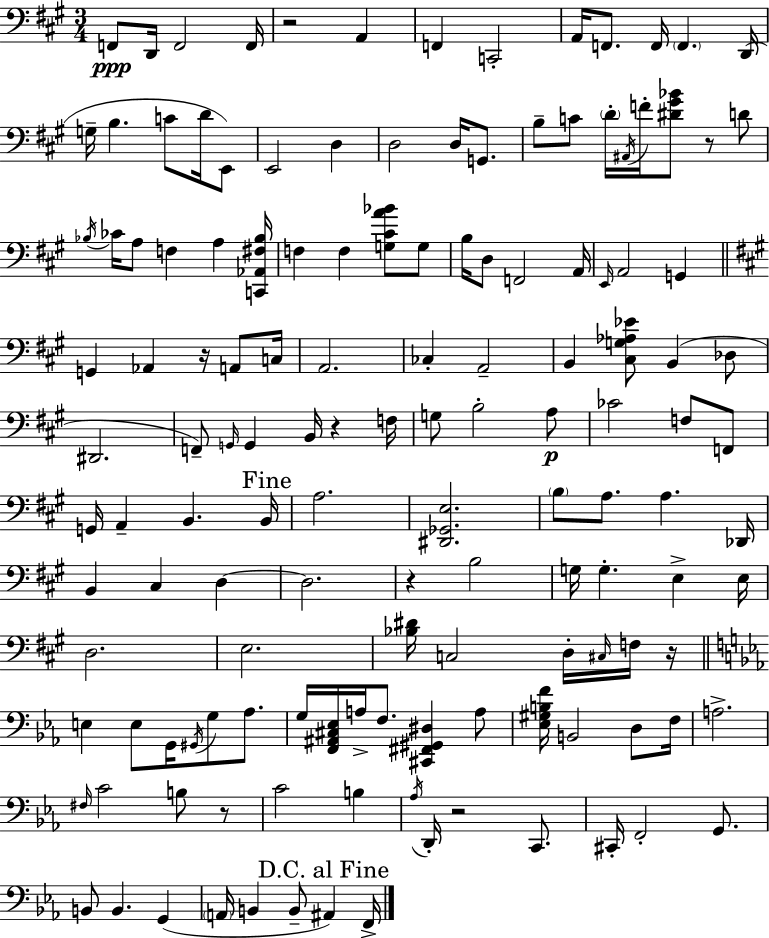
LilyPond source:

{
  \clef bass
  \numericTimeSignature
  \time 3/4
  \key a \major
  f,8\ppp d,16 f,2 f,16 | r2 a,4 | f,4 c,2-. | a,16 f,8. f,16 \parenthesize f,4. d,16( | \break g16-- b4. c'8 d'16 e,8) | e,2 d4 | d2 d16 g,8. | b8-- c'8 \parenthesize d'16-. \acciaccatura { ais,16 } f'16-. <dis' gis' bes'>8 r8 d'8 | \break \acciaccatura { bes16 } ces'16 a8 f4 a4 <c, aes, fis bes>16 | f4 f4 <g cis' a' bes'>8 g8 | b16 d8 f,2 a,16 | \grace { e,16 } a,2 g,4 | \break \bar "||" \break \key a \major g,4 aes,4 r16 a,8 c16 | a,2. | ces4-. a,2-- | b,4 <cis g aes ees'>8 b,4( des8 | \break dis,2. | f,8--) \grace { g,16 } g,4 b,16 r4 f16 | g8 b2-. a8\p | ces'2 f8 f,8 | \break g,16 a,4-- b,4. b,16 | \once \override Score.RehearsalMark.break-visibility = #begin-of-line-invisible \once \override Score.RehearsalMark.self-alignment-X = #RIGHT \mark "Fine" a2. | <dis, ges, e>2. | \parenthesize b8 a8. a4. des,16 | \break b,4 cis4 d4~ | d2. | r4 b2 | g16 g4.-. e4-> e16 | \break d2. | e2. | <bes dis'>16 c2 d16-. \grace { cis16 } f16 r16 | \bar "||" \break \key ees \major e4 e8 g,16 \acciaccatura { gis,16 } g8 aes8. | g16 <f, ais, cis ees>16 a16-> f8. <cis, fis, gis, dis>4 a8 | <ees gis b f'>16 b,2 d8 f16 | a2.-> | \break \grace { fis16 } c'2 b8 r8 | c'2 b4 | \acciaccatura { aes16 } d,16-. r2 c,8. | cis,16-. f,2-. g,8. | \break b,8 b,4. g,4( | \parenthesize a,16 b,4 b,8-- ais,4) f,16-> | \once \override Score.RehearsalMark.break-visibility = #begin-of-line-invisible \once \override Score.RehearsalMark.self-alignment-X = #RIGHT \mark "D.C. al Fine" \bar "|."
}